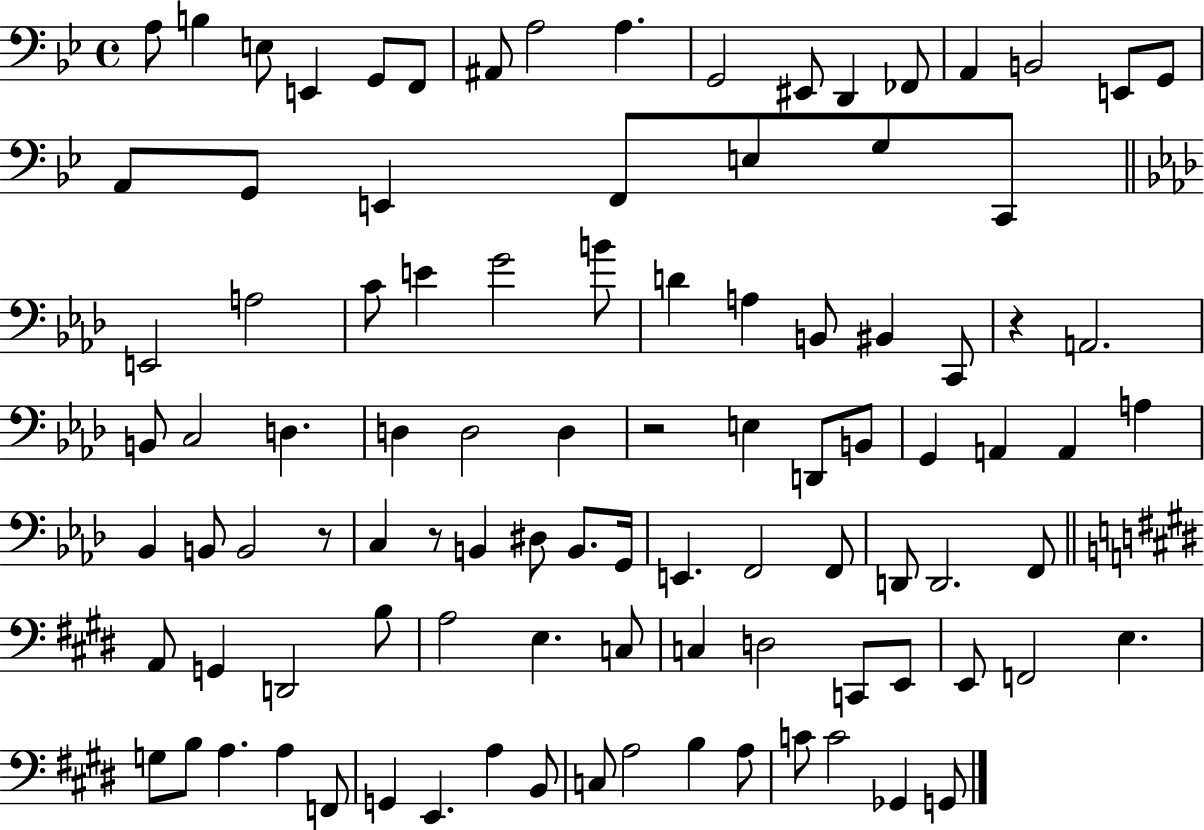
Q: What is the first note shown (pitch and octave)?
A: A3